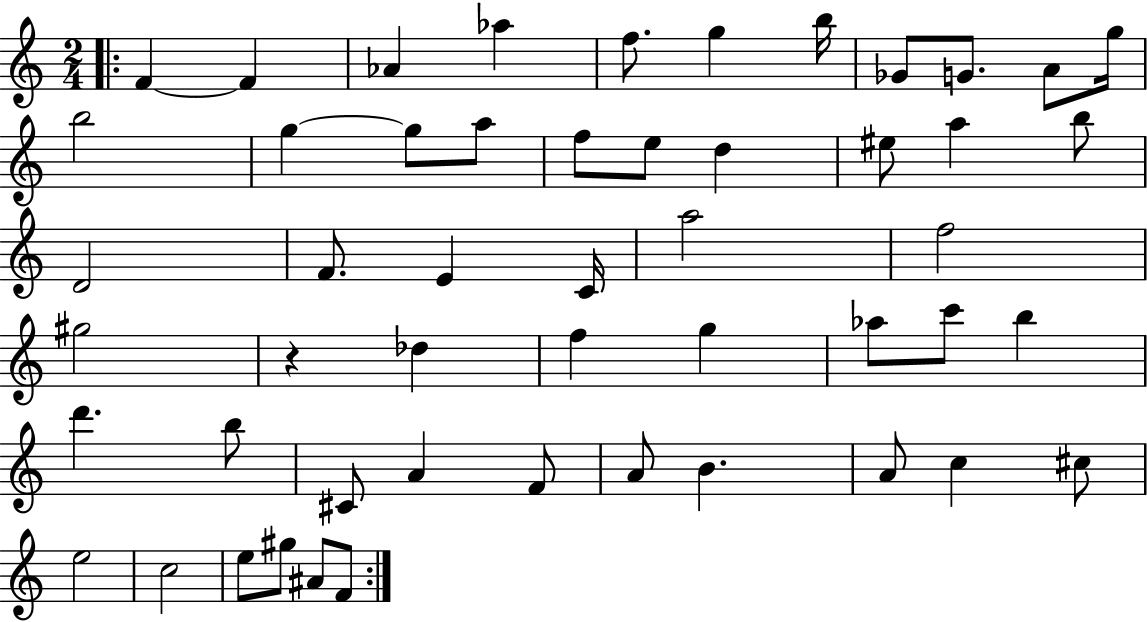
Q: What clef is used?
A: treble